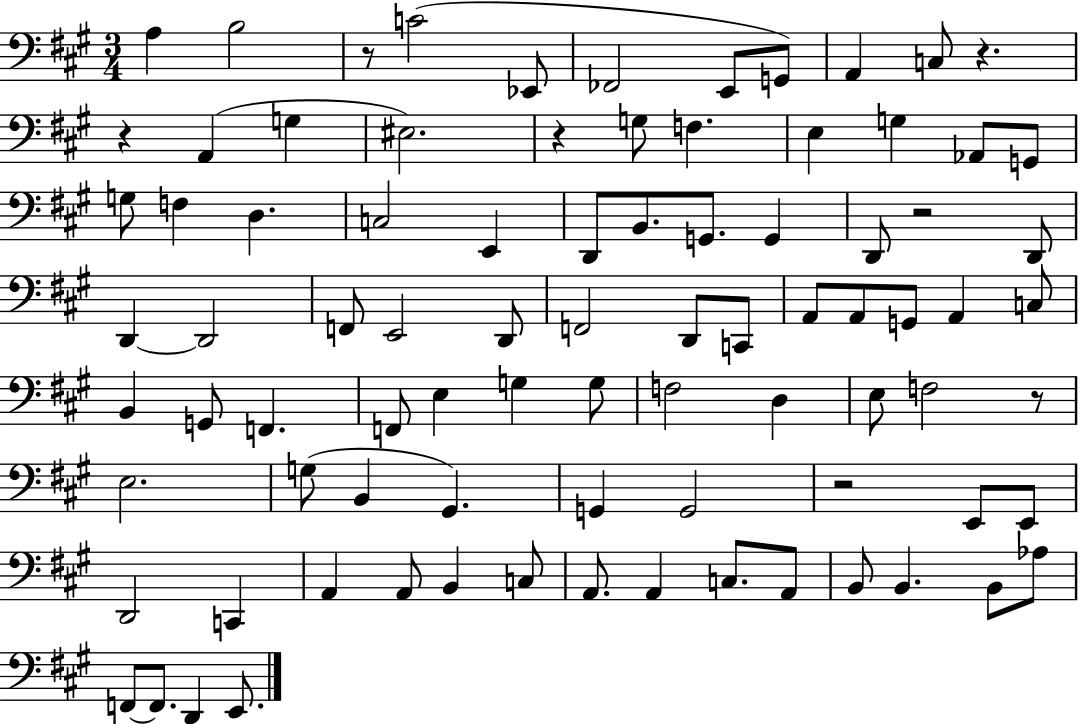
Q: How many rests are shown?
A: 7